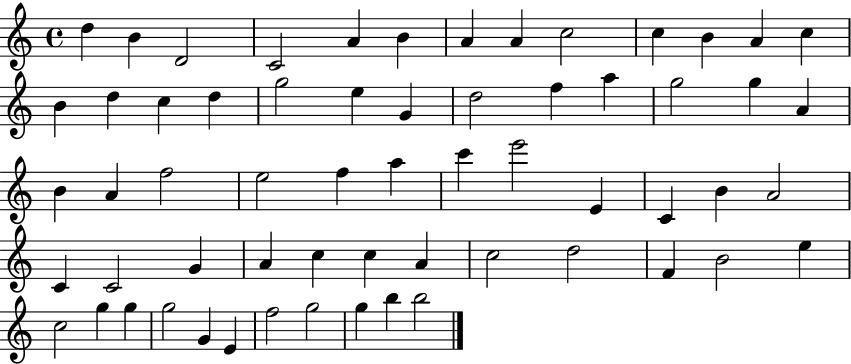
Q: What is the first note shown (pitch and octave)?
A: D5